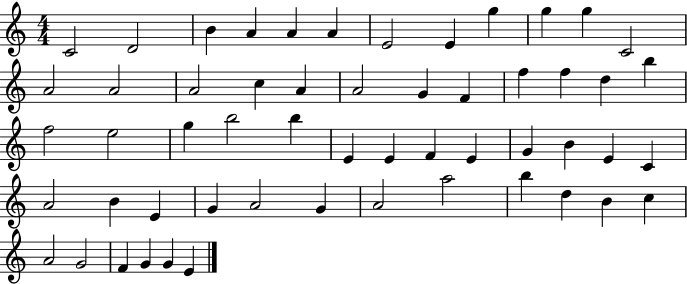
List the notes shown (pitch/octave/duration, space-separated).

C4/h D4/h B4/q A4/q A4/q A4/q E4/h E4/q G5/q G5/q G5/q C4/h A4/h A4/h A4/h C5/q A4/q A4/h G4/q F4/q F5/q F5/q D5/q B5/q F5/h E5/h G5/q B5/h B5/q E4/q E4/q F4/q E4/q G4/q B4/q E4/q C4/q A4/h B4/q E4/q G4/q A4/h G4/q A4/h A5/h B5/q D5/q B4/q C5/q A4/h G4/h F4/q G4/q G4/q E4/q